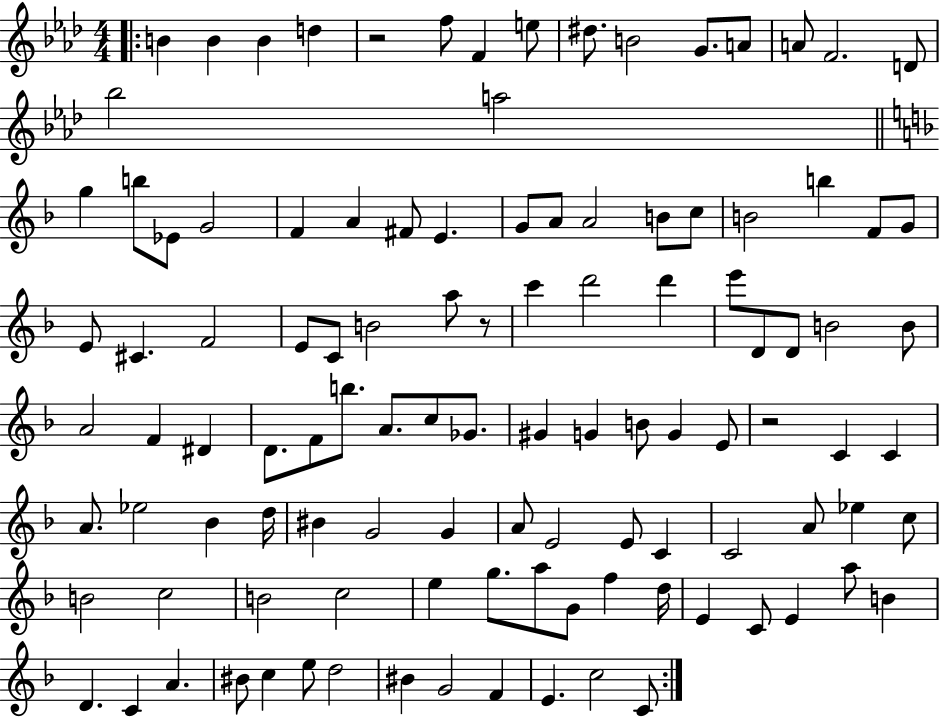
B4/q B4/q B4/q D5/q R/h F5/e F4/q E5/e D#5/e. B4/h G4/e. A4/e A4/e F4/h. D4/e Bb5/h A5/h G5/q B5/e Eb4/e G4/h F4/q A4/q F#4/e E4/q. G4/e A4/e A4/h B4/e C5/e B4/h B5/q F4/e G4/e E4/e C#4/q. F4/h E4/e C4/e B4/h A5/e R/e C6/q D6/h D6/q E6/e D4/e D4/e B4/h B4/e A4/h F4/q D#4/q D4/e. F4/e B5/e. A4/e. C5/e Gb4/e. G#4/q G4/q B4/e G4/q E4/e R/h C4/q C4/q A4/e. Eb5/h Bb4/q D5/s B#4/q G4/h G4/q A4/e E4/h E4/e C4/q C4/h A4/e Eb5/q C5/e B4/h C5/h B4/h C5/h E5/q G5/e. A5/e G4/e F5/q D5/s E4/q C4/e E4/q A5/e B4/q D4/q. C4/q A4/q. B#4/e C5/q E5/e D5/h B#4/q G4/h F4/q E4/q. C5/h C4/e